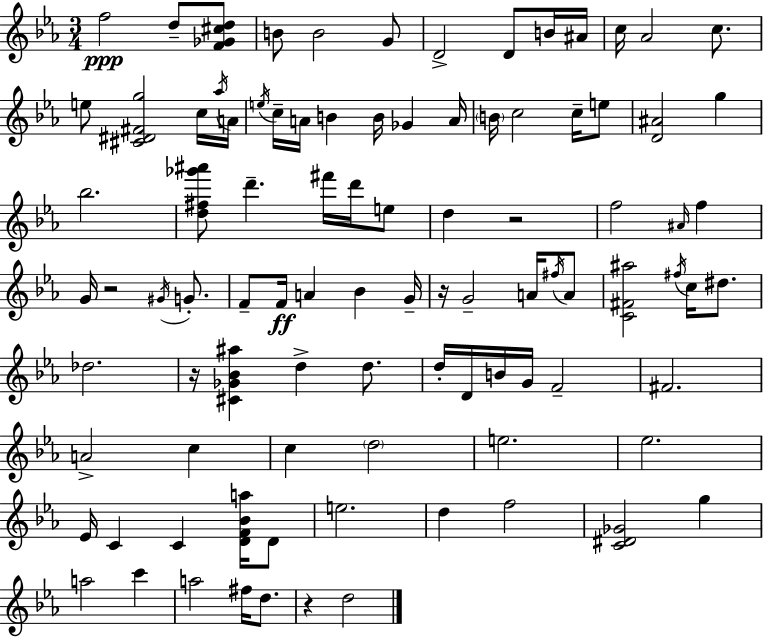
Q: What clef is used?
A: treble